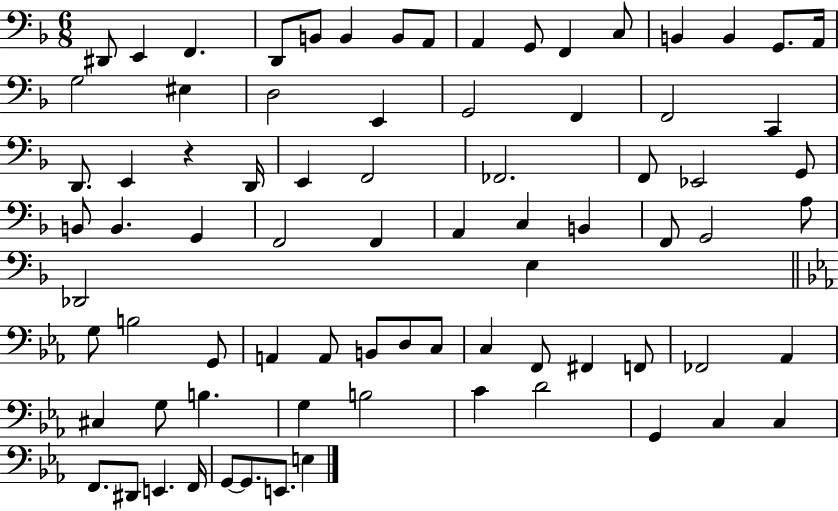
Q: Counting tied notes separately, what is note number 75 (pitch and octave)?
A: G2